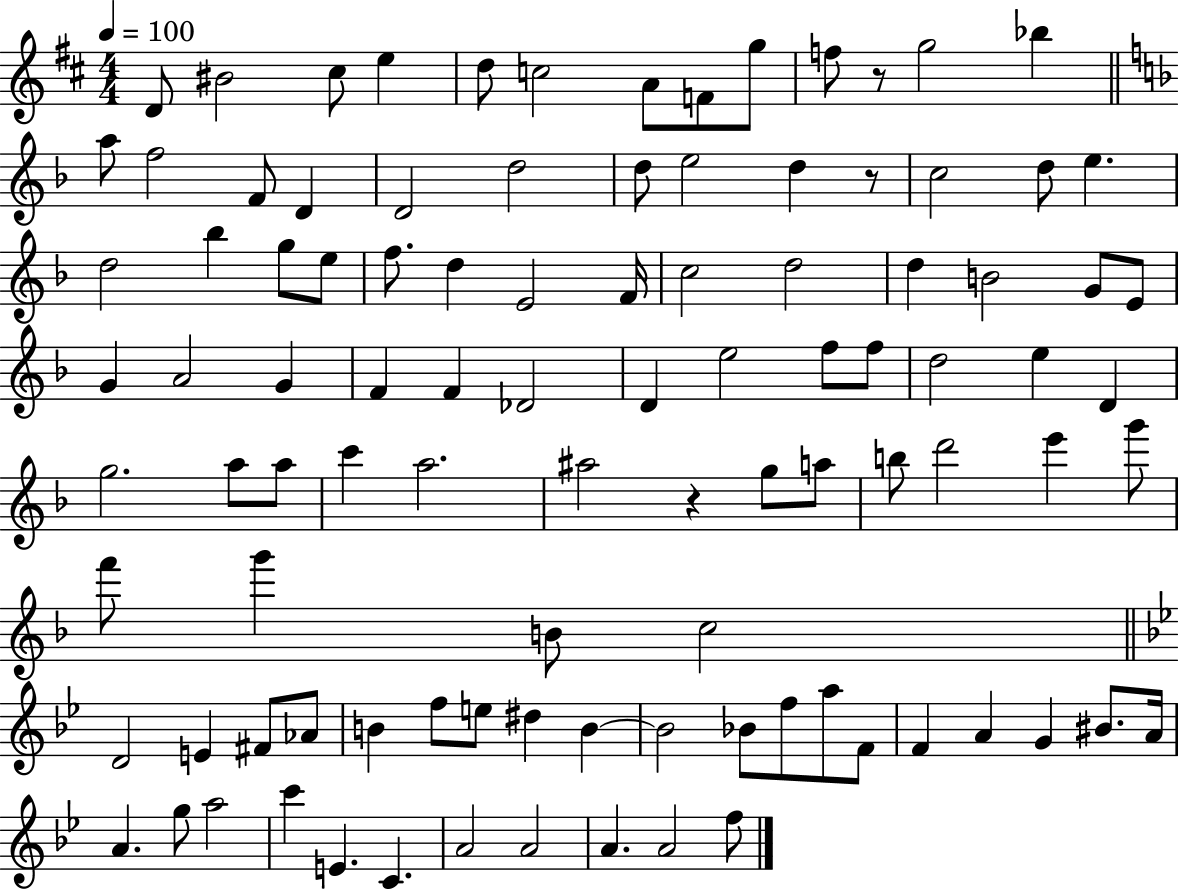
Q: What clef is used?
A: treble